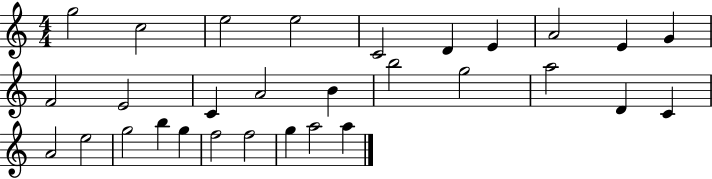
{
  \clef treble
  \numericTimeSignature
  \time 4/4
  \key c \major
  g''2 c''2 | e''2 e''2 | c'2 d'4 e'4 | a'2 e'4 g'4 | \break f'2 e'2 | c'4 a'2 b'4 | b''2 g''2 | a''2 d'4 c'4 | \break a'2 e''2 | g''2 b''4 g''4 | f''2 f''2 | g''4 a''2 a''4 | \break \bar "|."
}